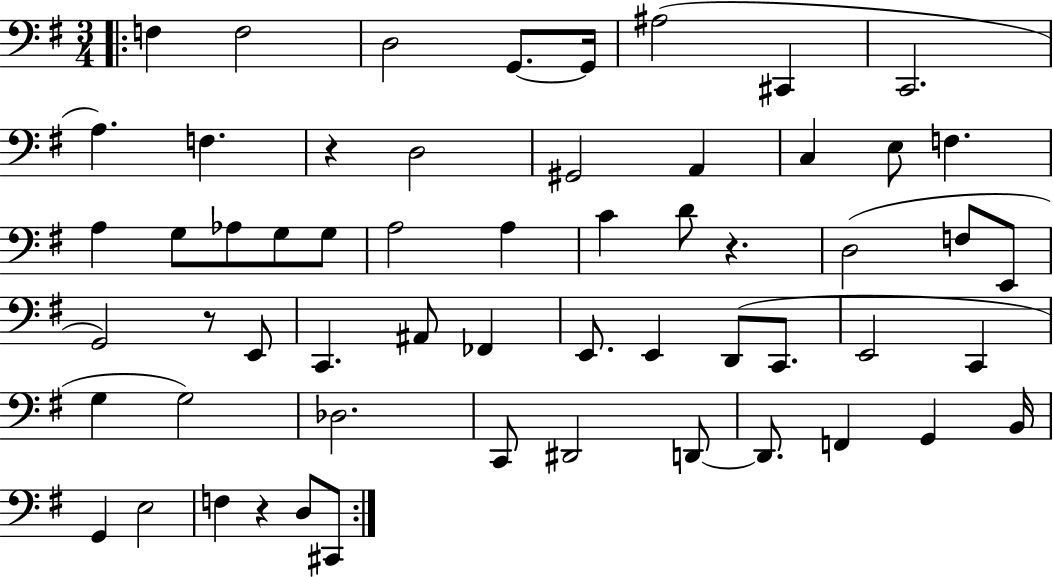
{
  \clef bass
  \numericTimeSignature
  \time 3/4
  \key g \major
  \repeat volta 2 { \bar ".|:" f4 f2 | d2 g,8.~ g,16 | ais2( cis,4 | c,2. | \break a4.) f4. | r4 d2 | gis,2 a,4 | c4 e8 f4. | \break a4 g8 aes8 g8 g8 | a2 a4 | c'4 d'8 r4. | d2( f8 e,8 | \break g,2) r8 e,8 | c,4. ais,8 fes,4 | e,8. e,4 d,8( c,8. | e,2 c,4 | \break g4 g2) | des2. | c,8 dis,2 d,8~ | d,8. f,4 g,4 b,16 | \break g,4 e2 | f4 r4 d8 cis,8 | }
}